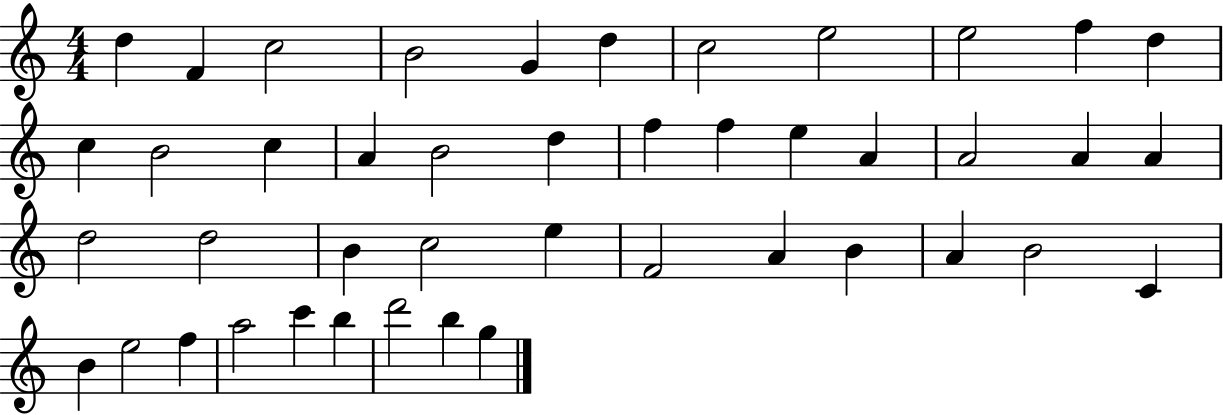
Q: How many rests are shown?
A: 0